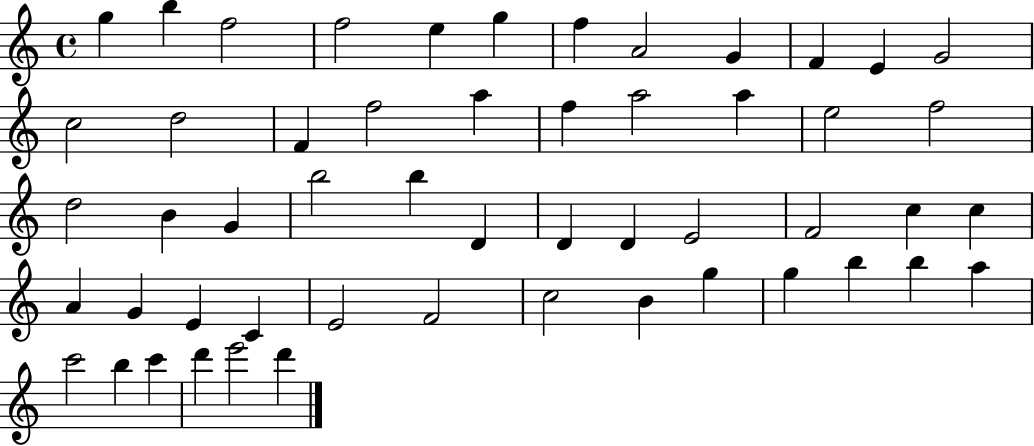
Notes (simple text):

G5/q B5/q F5/h F5/h E5/q G5/q F5/q A4/h G4/q F4/q E4/q G4/h C5/h D5/h F4/q F5/h A5/q F5/q A5/h A5/q E5/h F5/h D5/h B4/q G4/q B5/h B5/q D4/q D4/q D4/q E4/h F4/h C5/q C5/q A4/q G4/q E4/q C4/q E4/h F4/h C5/h B4/q G5/q G5/q B5/q B5/q A5/q C6/h B5/q C6/q D6/q E6/h D6/q